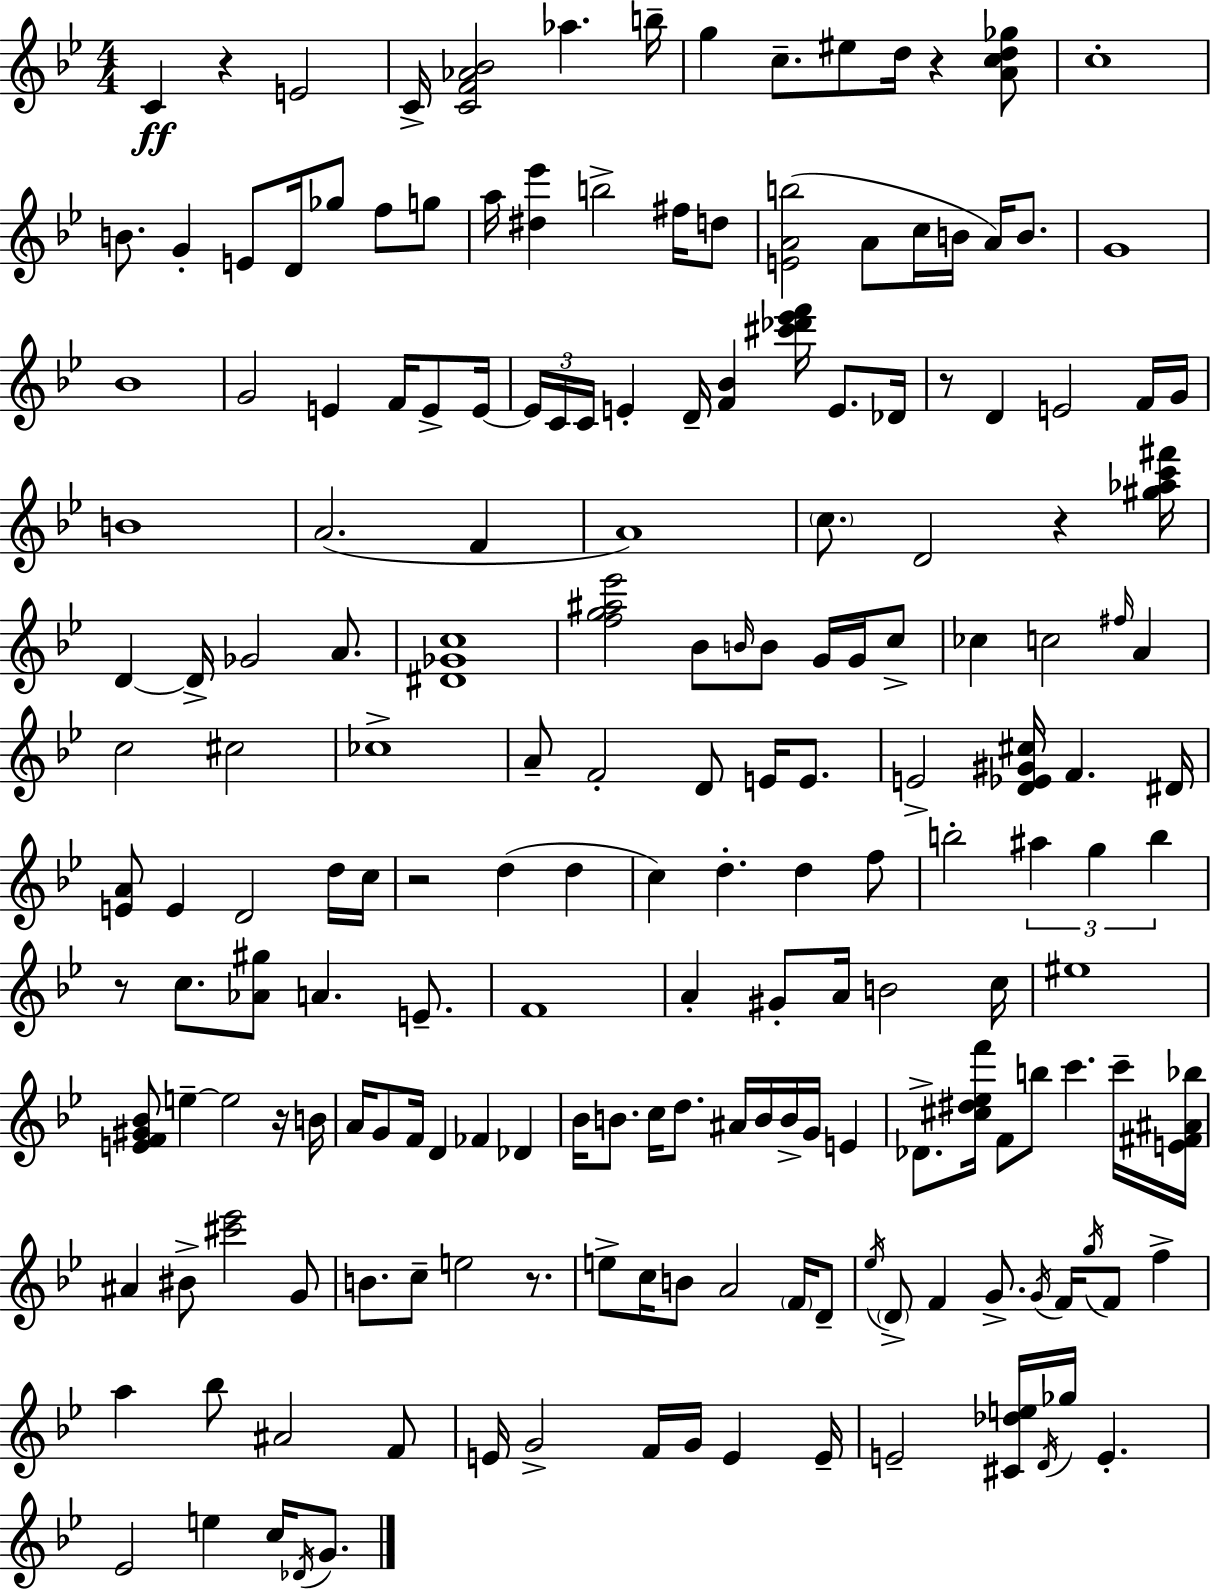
{
  \clef treble
  \numericTimeSignature
  \time 4/4
  \key bes \major
  c'4\ff r4 e'2 | c'16-> <c' f' aes' bes'>2 aes''4. b''16-- | g''4 c''8.-- eis''8 d''16 r4 <a' c'' d'' ges''>8 | c''1-. | \break b'8. g'4-. e'8 d'16 ges''8 f''8 g''8 | a''16 <dis'' ees'''>4 b''2-> fis''16 d''8 | <e' a' b''>2( a'8 c''16 b'16 a'16) b'8. | g'1 | \break bes'1 | g'2 e'4 f'16 e'8-> e'16~ | \tuplet 3/2 { e'16 c'16 c'16 } e'4-. d'16-- <f' bes'>4 <cis''' des''' ees''' f'''>16 e'8. des'16 | r8 d'4 e'2 f'16 g'16 | \break b'1 | a'2.( f'4 | a'1) | \parenthesize c''8. d'2 r4 <gis'' aes'' c''' fis'''>16 | \break d'4~ d'16-> ges'2 a'8. | <dis' ges' c''>1 | <f'' g'' ais'' ees'''>2 bes'8 \grace { b'16 } b'8 g'16 g'16 c''8-> | ces''4 c''2 \grace { fis''16 } a'4 | \break c''2 cis''2 | ces''1-> | a'8-- f'2-. d'8 e'16 e'8. | e'2-> <d' ees' gis' cis''>16 f'4. dis'16 | \break <e' a'>8 e'4 d'2 d''16 c''16 | r2 d''4( d''4 | c''4) d''4.-. d''4 f''8 | b''2-. \tuplet 3/2 { ais''4 g''4 b''4 } | \break r8 c''8. <aes' gis''>8 a'4. e'8.-- | f'1 | a'4-. gis'8-. a'16 b'2 c''16 | eis''1 | \break <e' f' gis' bes'>8 e''4--~ e''2 r16 b'16 | a'16 g'8 f'16 d'4 fes'4 des'4 | bes'16 b'8. c''16 d''8. ais'16 b'16 b'16-> g'16 e'4 | des'8.-> <cis'' dis'' ees'' f'''>16 f'8 b''8 c'''4. c'''16-- <e' fis' ais' bes''>16 | \break ais'4 bis'8-> <cis''' ees'''>2 g'8 | b'8. c''8-- e''2 r8. | e''8-> c''16 b'8 a'2 \parenthesize f'16 d'8-- | \acciaccatura { ees''16 } \parenthesize d'8-> f'4 g'8.-> \acciaccatura { g'16 } f'16 \acciaccatura { g''16 } f'8 f''4-> | \break a''4 bes''8 ais'2 f'8 | e'16 g'2-> f'16 g'16 e'4 e'16-- | e'2-- <cis' des'' e''>16 \acciaccatura { d'16 } ges''16 e'4.-. | ees'2 e''4 c''16 \acciaccatura { des'16 } g'8. | \break \bar "|."
}